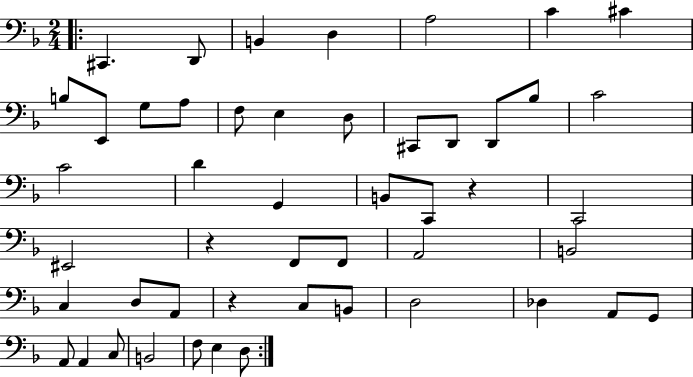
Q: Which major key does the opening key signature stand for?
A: F major